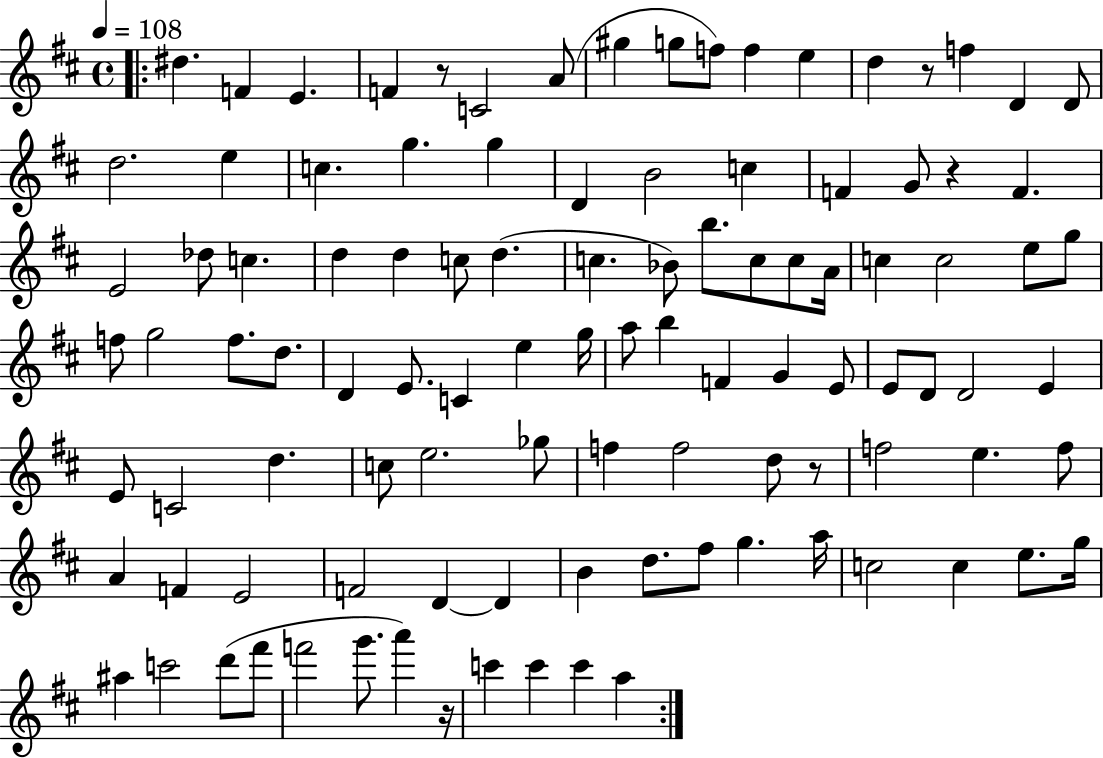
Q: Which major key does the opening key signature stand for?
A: D major